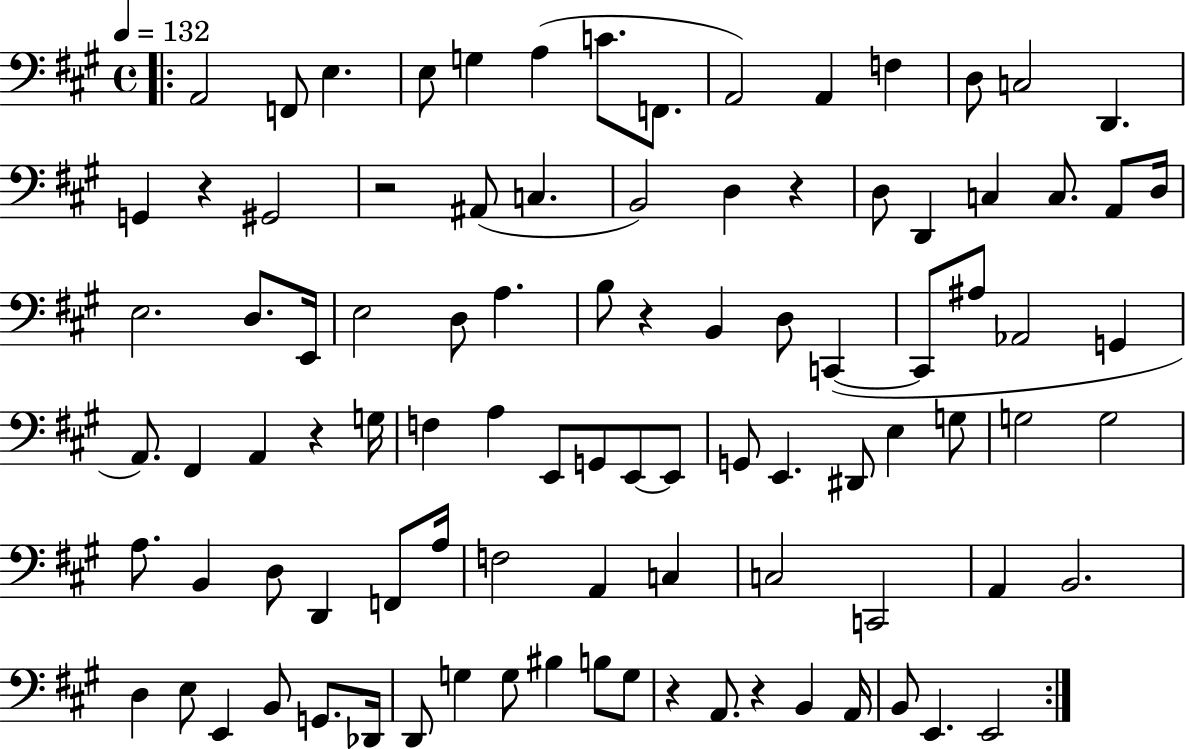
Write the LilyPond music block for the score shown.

{
  \clef bass
  \time 4/4
  \defaultTimeSignature
  \key a \major
  \tempo 4 = 132
  \repeat volta 2 { \bar ".|:" a,2 f,8 e4. | e8 g4 a4( c'8. f,8. | a,2) a,4 f4 | d8 c2 d,4. | \break g,4 r4 gis,2 | r2 ais,8( c4. | b,2) d4 r4 | d8 d,4 c4 c8. a,8 d16 | \break e2. d8. e,16 | e2 d8 a4. | b8 r4 b,4 d8 c,4~( | c,8 ais8 aes,2 g,4 | \break a,8.) fis,4 a,4 r4 g16 | f4 a4 e,8 g,8 e,8~ e,8 | g,8 e,4. dis,8 e4 g8 | g2 g2 | \break a8. b,4 d8 d,4 f,8 a16 | f2 a,4 c4 | c2 c,2 | a,4 b,2. | \break d4 e8 e,4 b,8 g,8. des,16 | d,8 g4 g8 bis4 b8 g8 | r4 a,8. r4 b,4 a,16 | b,8 e,4. e,2 | \break }
}